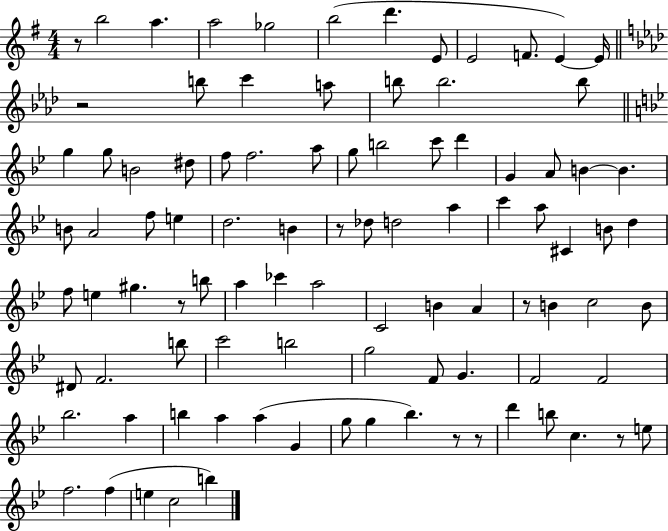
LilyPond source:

{
  \clef treble
  \numericTimeSignature
  \time 4/4
  \key g \major
  r8 b''2 a''4. | a''2 ges''2 | b''2( d'''4. e'8 | e'2 f'8. e'4~) e'16 | \break \bar "||" \break \key f \minor r2 b''8 c'''4 a''8 | b''8 b''2. b''8 | \bar "||" \break \key bes \major g''4 g''8 b'2 dis''8 | f''8 f''2. a''8 | g''8 b''2 c'''8 d'''4 | g'4 a'8 b'4~ b'4. | \break b'8 a'2 f''8 e''4 | d''2. b'4 | r8 des''8 d''2 a''4 | c'''4 a''8 cis'4 b'8 d''4 | \break f''8 e''4 gis''4. r8 b''8 | a''4 ces'''4 a''2 | c'2 b'4 a'4 | r8 b'4 c''2 b'8 | \break dis'8 f'2. b''8 | c'''2 b''2 | g''2 f'8 g'4. | f'2 f'2 | \break bes''2. a''4 | b''4 a''4 a''4( g'4 | g''8 g''4 bes''4.) r8 r8 | d'''4 b''8 c''4. r8 e''8 | \break f''2. f''4( | e''4 c''2 b''4) | \bar "|."
}